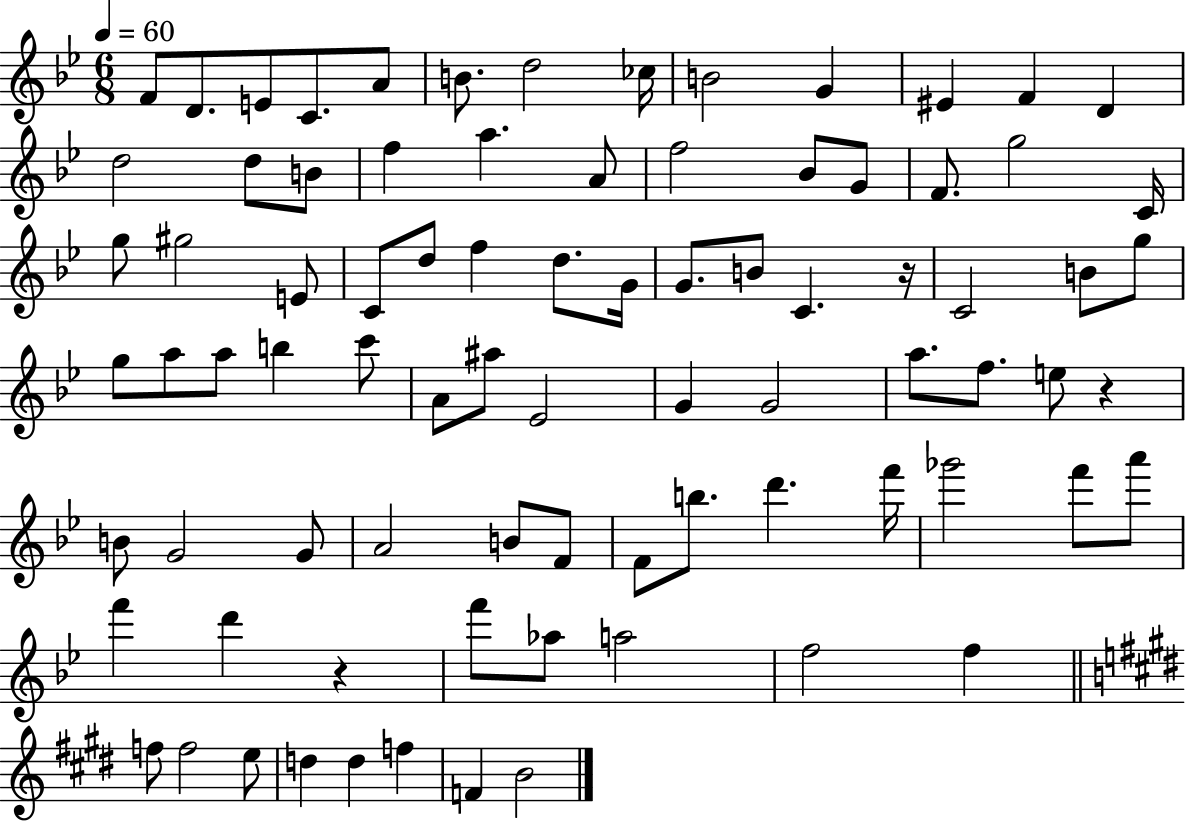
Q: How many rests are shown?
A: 3